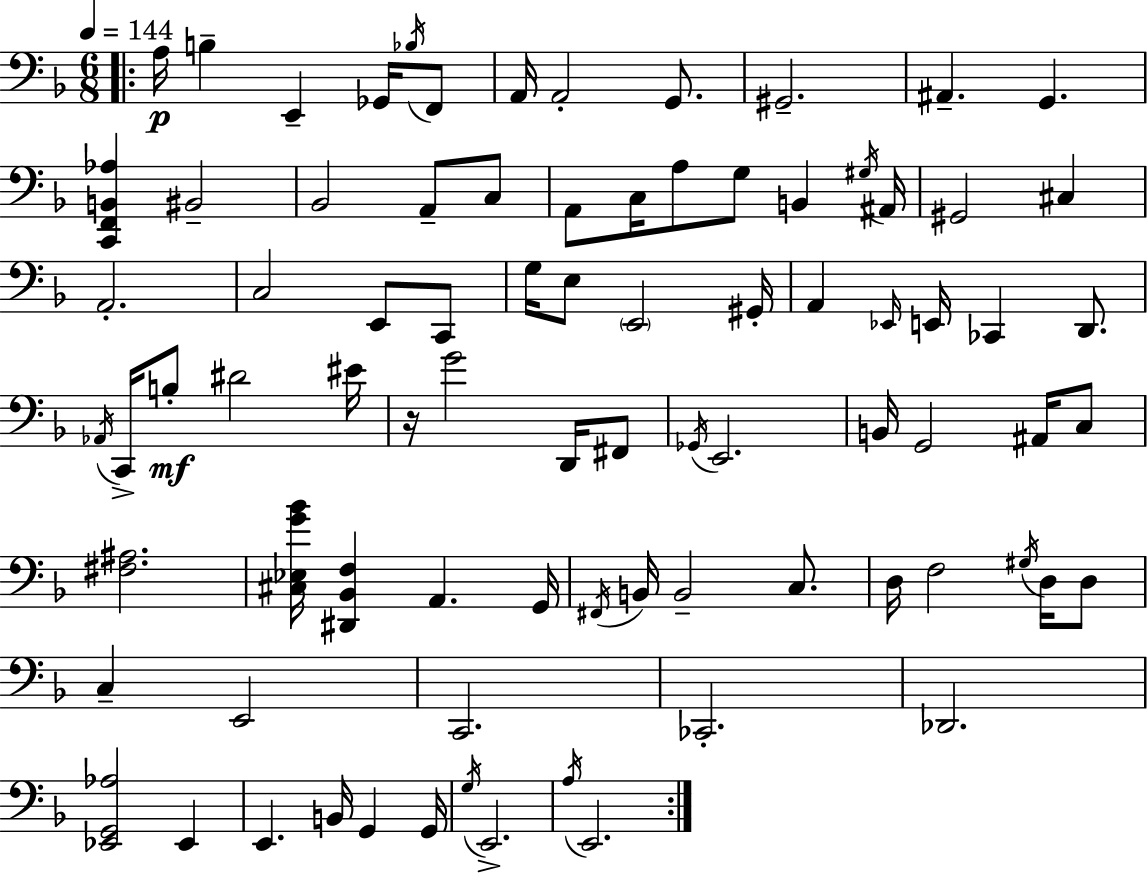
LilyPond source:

{
  \clef bass
  \numericTimeSignature
  \time 6/8
  \key d \minor
  \tempo 4 = 144
  \repeat volta 2 { \bar ".|:" a16\p b4-- e,4-- ges,16 \acciaccatura { bes16 } f,8 | a,16 a,2-. g,8. | gis,2.-- | ais,4.-- g,4. | \break <c, f, b, aes>4 bis,2-- | bes,2 a,8-- c8 | a,8 c16 a8 g8 b,4 \acciaccatura { gis16 } ais,16 | gis,2 cis4 | \break a,2.-. | c2 e,8 c,8 | g16 e8 \parenthesize e,2 gis,16-. | a,4 \grace { ees,16 } e,16 ces,4 d,8. | \break \acciaccatura { aes,16 } c,16-> b8-.\mf dis'2 eis'16 | r16 g'2 d,16 fis,8 | \acciaccatura { ges,16 } e,2. | b,16 g,2 ais,16 c8 | \break <fis ais>2. | <cis ees g' bes'>16 <dis, bes, f>4 a,4. g,16 | \acciaccatura { fis,16 } b,16 b,2-- c8. | d16 f2 \acciaccatura { gis16 } d16 d8 | \break c4-- e,2 | c,2. | ces,2.-. | des,2. | \break <ees, g, aes>2 ees,4 | e,4. b,16 g,4 g,16 | \acciaccatura { g16 } e,2.-> | \acciaccatura { a16 } e,2. | \break }
}